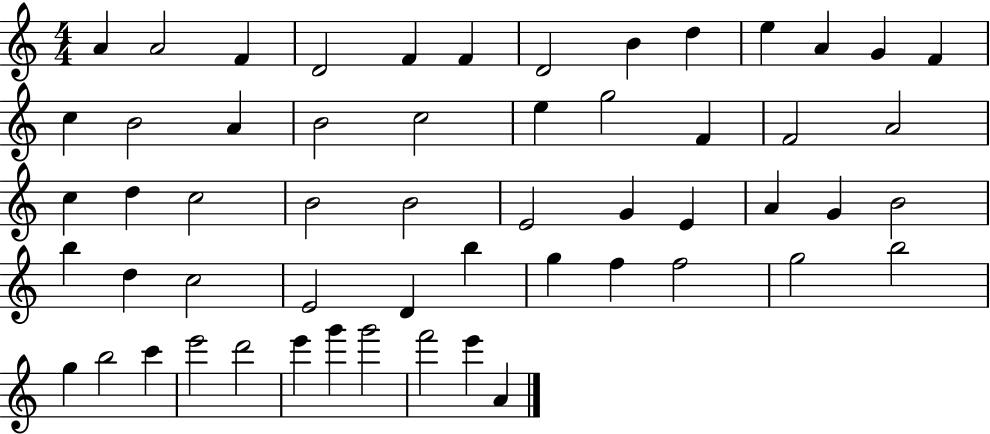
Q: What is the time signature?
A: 4/4